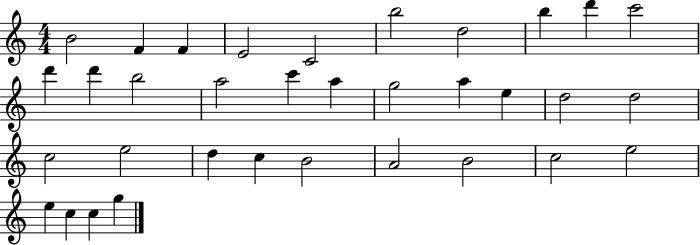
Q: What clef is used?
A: treble